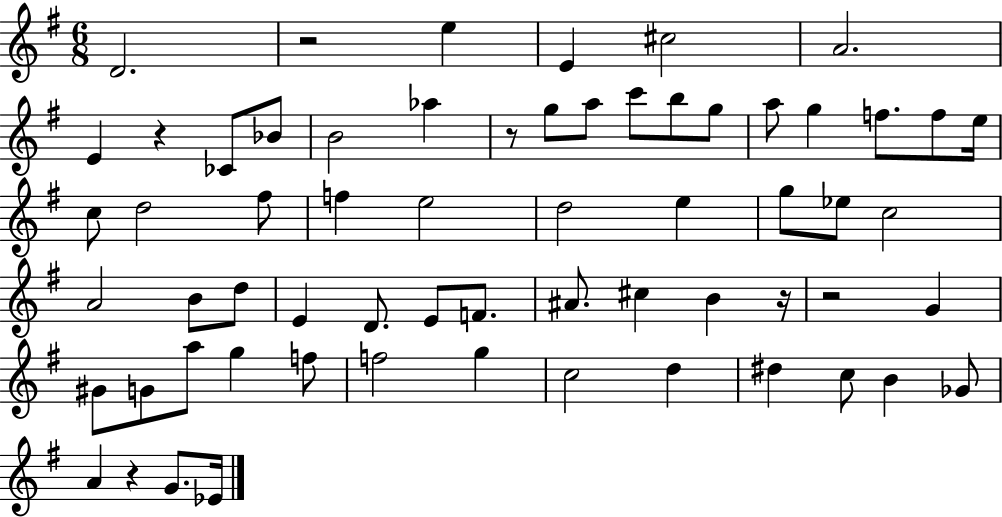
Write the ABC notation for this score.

X:1
T:
M:6/8
L:1/8
K:G
D6 | z4 e2 | E2 ^c4 | A6 |
E2 z2 _C _B | B4 _a2 | z g a c' b g | a g2 =f3/2 =f e/2 |
c d4 f | =f2 e4 | d4 e2 | g _e c4 |
A4 B d | E2 D3/2 E =F3/2 | ^A3/2 ^c2 B2 z/2 | z4 G2 |
^G =G a =g2 =f | =f4 g2 | c4 d2 | ^d2 c B2 _G |
A2 z2 G3/2 _E/2 |]